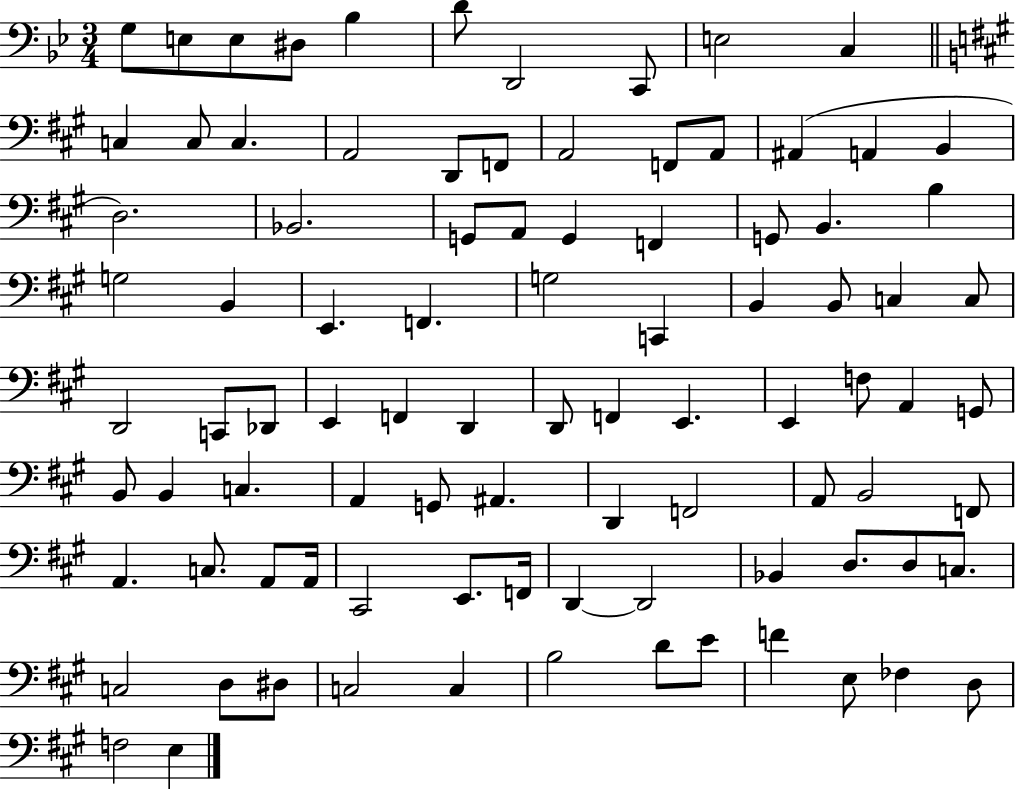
G3/e E3/e E3/e D#3/e Bb3/q D4/e D2/h C2/e E3/h C3/q C3/q C3/e C3/q. A2/h D2/e F2/e A2/h F2/e A2/e A#2/q A2/q B2/q D3/h. Bb2/h. G2/e A2/e G2/q F2/q G2/e B2/q. B3/q G3/h B2/q E2/q. F2/q. G3/h C2/q B2/q B2/e C3/q C3/e D2/h C2/e Db2/e E2/q F2/q D2/q D2/e F2/q E2/q. E2/q F3/e A2/q G2/e B2/e B2/q C3/q. A2/q G2/e A#2/q. D2/q F2/h A2/e B2/h F2/e A2/q. C3/e. A2/e A2/s C#2/h E2/e. F2/s D2/q D2/h Bb2/q D3/e. D3/e C3/e. C3/h D3/e D#3/e C3/h C3/q B3/h D4/e E4/e F4/q E3/e Fb3/q D3/e F3/h E3/q